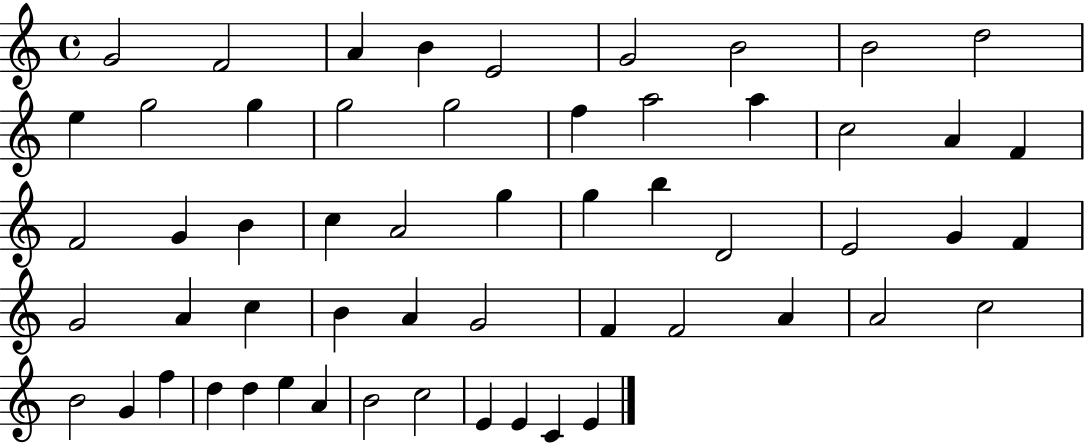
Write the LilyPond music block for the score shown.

{
  \clef treble
  \time 4/4
  \defaultTimeSignature
  \key c \major
  g'2 f'2 | a'4 b'4 e'2 | g'2 b'2 | b'2 d''2 | \break e''4 g''2 g''4 | g''2 g''2 | f''4 a''2 a''4 | c''2 a'4 f'4 | \break f'2 g'4 b'4 | c''4 a'2 g''4 | g''4 b''4 d'2 | e'2 g'4 f'4 | \break g'2 a'4 c''4 | b'4 a'4 g'2 | f'4 f'2 a'4 | a'2 c''2 | \break b'2 g'4 f''4 | d''4 d''4 e''4 a'4 | b'2 c''2 | e'4 e'4 c'4 e'4 | \break \bar "|."
}